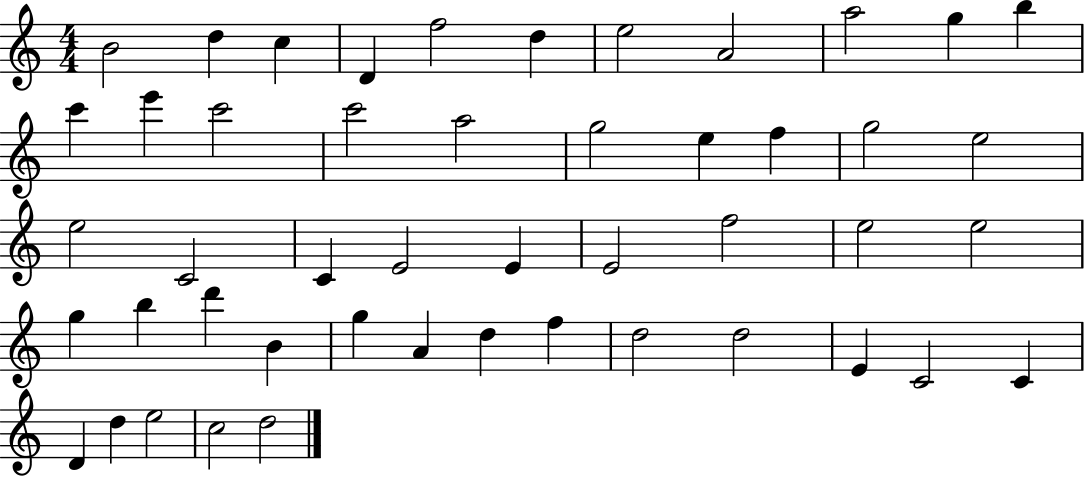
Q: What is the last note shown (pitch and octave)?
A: D5